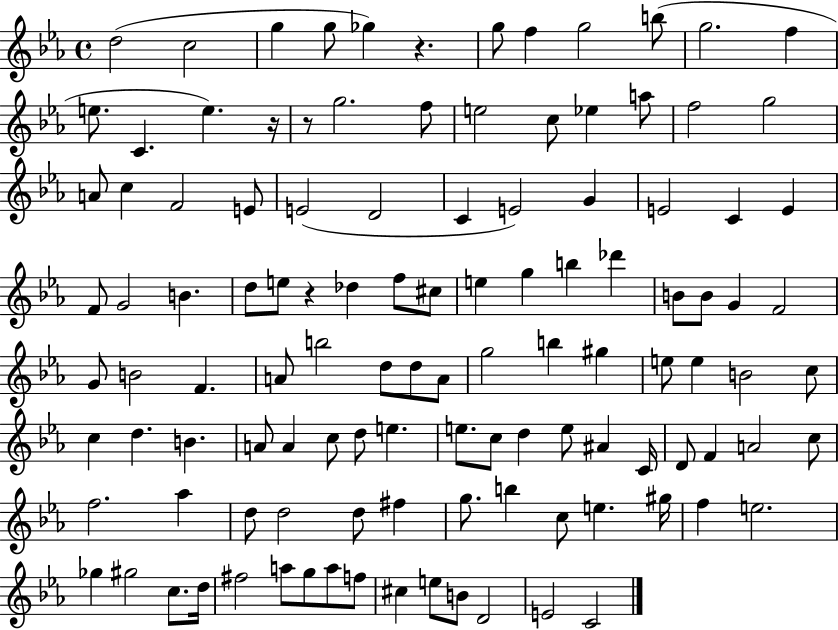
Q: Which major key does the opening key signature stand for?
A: Eb major